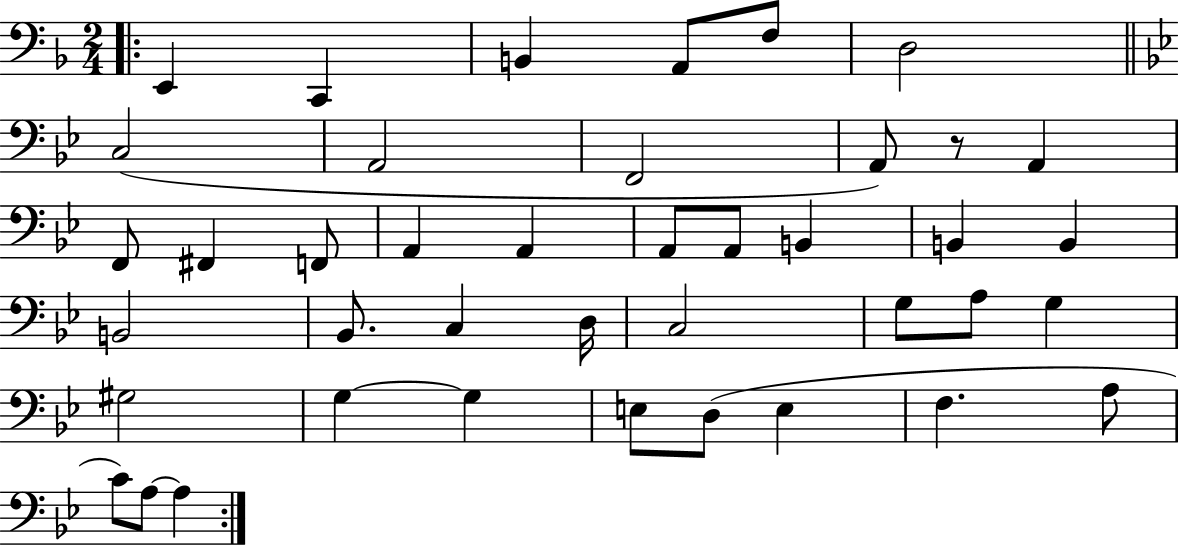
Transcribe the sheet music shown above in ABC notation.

X:1
T:
M:2/4
L:1/8
K:F clef=bass
|: E,,2 C,,2 | =B,,2 A,, F, | D,4 ||
K:Bb clef=bass
(C,4 | A,,4 | F,,4 | A,,) z A,,2 |
F,, ^F,,2 =F,, | A,,2 A,,2 | A,, A,, =B,,2 | =B,,2 =B,,2 |
=B,,4 | B,,3/2 C,2 D,/2 | C,4 | G, A, G,2 |
^G,4 | G,2- G,2 | =E, (D, =E,2 | F,3 A, |
C) A,- A,2 :|